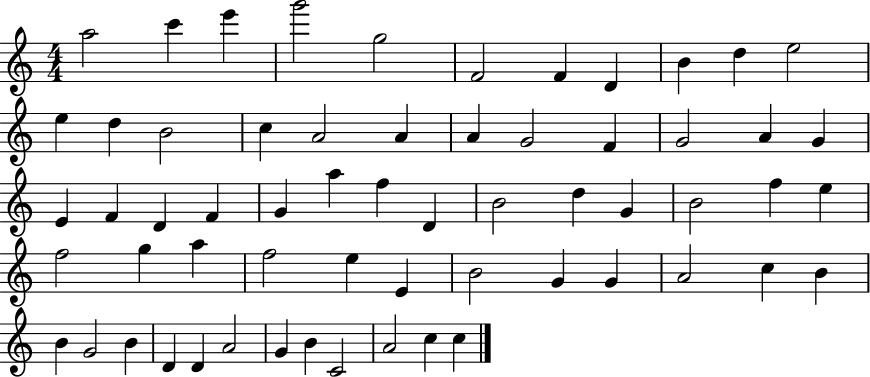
X:1
T:
M:4/4
L:1/8
K:C
a4 c'2 e'2 | g'4 g4 | F4 F2 D2 | B2 d2 e4 |
e2 d2 B4 | c2 A4 A2 | A2 G4 F2 | G4 A2 G2 |
E2 F2 D2 F2 | G2 a2 f2 D2 | B4 d2 G2 | B4 f2 e2 |
f4 g2 a2 | f4 e2 E2 | B4 G2 G2 | A4 c2 B2 |
B2 G4 B2 | D2 D2 A4 | G2 B2 C4 | A4 c2 c2 |]